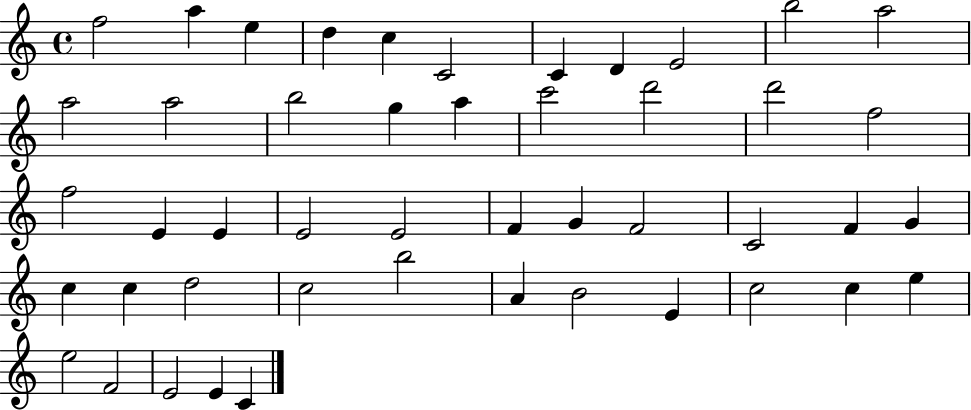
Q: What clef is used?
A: treble